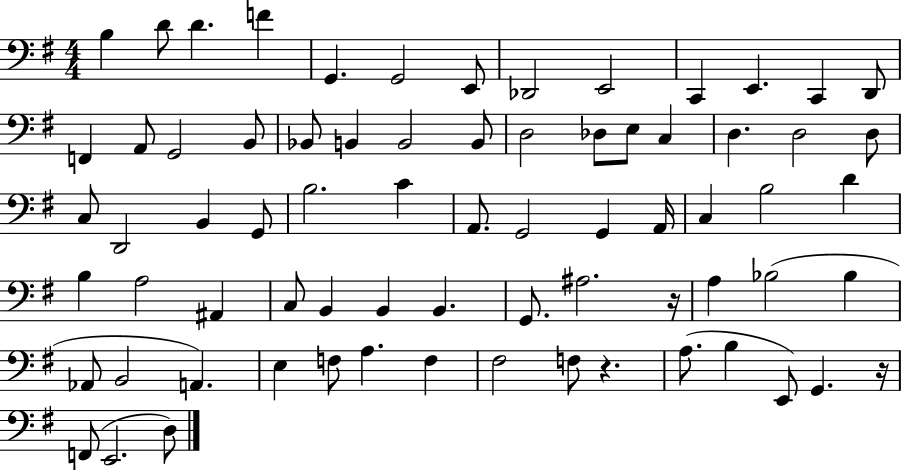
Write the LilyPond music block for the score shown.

{
  \clef bass
  \numericTimeSignature
  \time 4/4
  \key g \major
  b4 d'8 d'4. f'4 | g,4. g,2 e,8 | des,2 e,2 | c,4 e,4. c,4 d,8 | \break f,4 a,8 g,2 b,8 | bes,8 b,4 b,2 b,8 | d2 des8 e8 c4 | d4. d2 d8 | \break c8 d,2 b,4 g,8 | b2. c'4 | a,8. g,2 g,4 a,16 | c4 b2 d'4 | \break b4 a2 ais,4 | c8 b,4 b,4 b,4. | g,8. ais2. r16 | a4 bes2( bes4 | \break aes,8 b,2 a,4.) | e4 f8 a4. f4 | fis2 f8 r4. | a8.( b4 e,8) g,4. r16 | \break f,8( e,2. d8) | \bar "|."
}